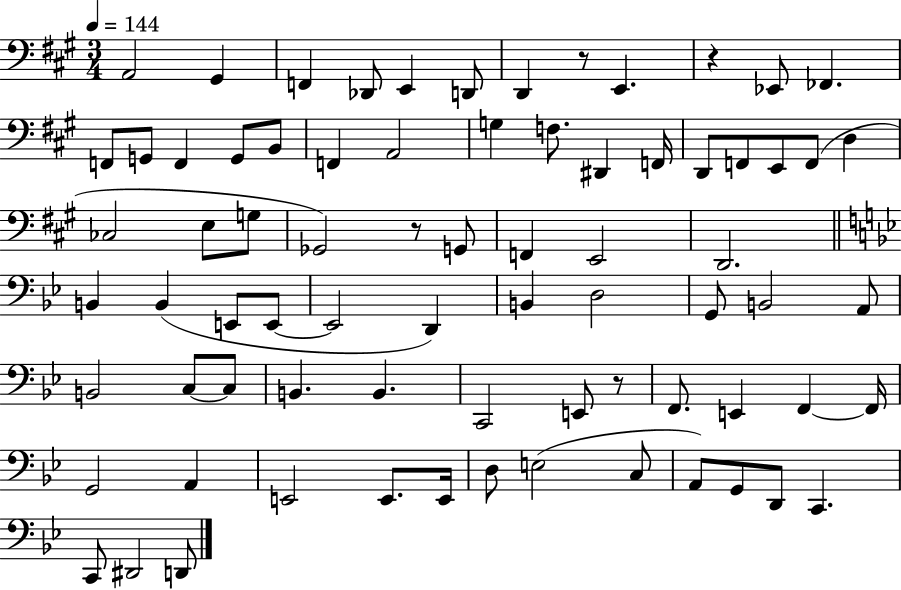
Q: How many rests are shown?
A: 4